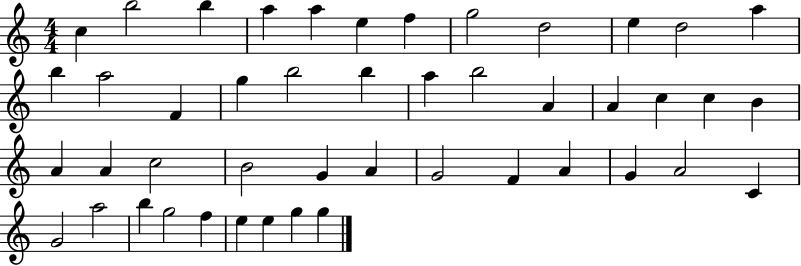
{
  \clef treble
  \numericTimeSignature
  \time 4/4
  \key c \major
  c''4 b''2 b''4 | a''4 a''4 e''4 f''4 | g''2 d''2 | e''4 d''2 a''4 | \break b''4 a''2 f'4 | g''4 b''2 b''4 | a''4 b''2 a'4 | a'4 c''4 c''4 b'4 | \break a'4 a'4 c''2 | b'2 g'4 a'4 | g'2 f'4 a'4 | g'4 a'2 c'4 | \break g'2 a''2 | b''4 g''2 f''4 | e''4 e''4 g''4 g''4 | \bar "|."
}